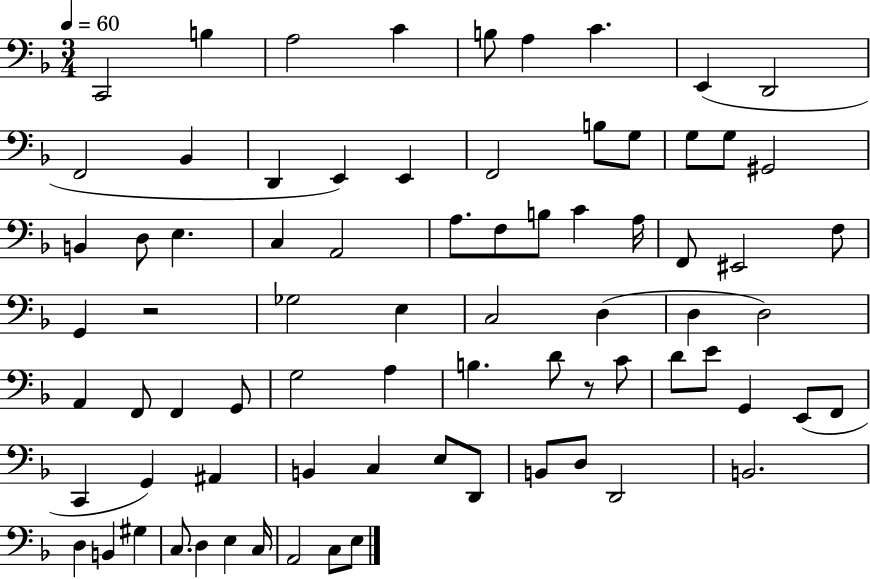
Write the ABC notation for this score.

X:1
T:
M:3/4
L:1/8
Q:1/4=60
K:F clef=bass
C,,4 =B,2 | A,4 C2 | =B, A,2 C3 | (E,,2 D,,4 |
F,,4 B,,2 | D,,2 E,,2) E,,2 | F,,4 =B, G, | G, G, ^G,,4 |
=B,,2 D, E,3 | C,2 A,,4 | A,3/2 F, =B, C2 A,/2 | F,, ^E,,4 F, |
G,,2 z4 | _G,4 E,2 | C,4 (D,2 | D,2 D,4) |
A,,2 F,, F,,2 G,, | G,4 A,2 | =B,3 D z C | D E G,,2 (E,, F,, |
C,,2 G,,2) ^A,,2 | =B,,2 C,2 E, D,, | =B,, D, D,,4 | =B,,6 |
D,2 =B,,2 ^G,2 | C,3/2 D,2 E,2 C,/2 | A,,4 C, E, |]